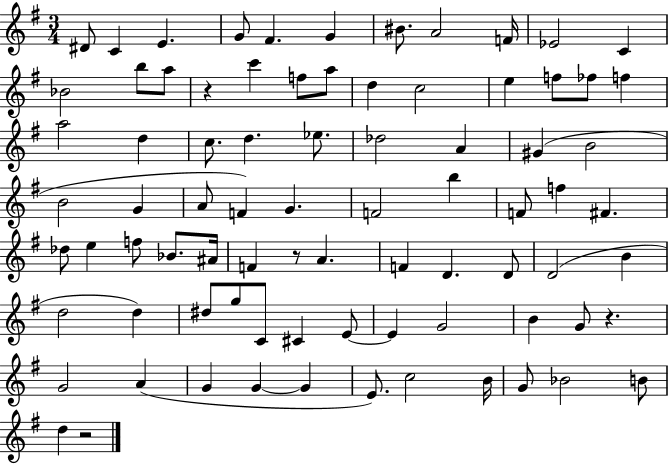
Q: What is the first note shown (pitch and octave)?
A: D#4